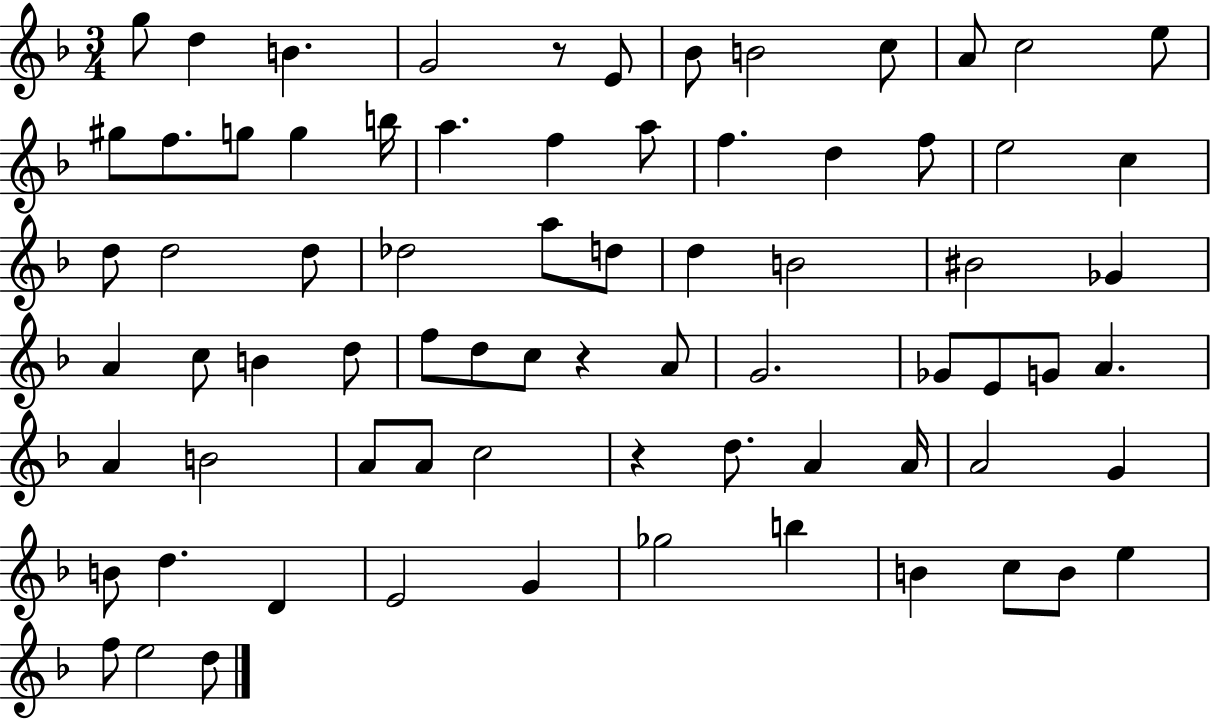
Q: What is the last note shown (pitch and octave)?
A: D5